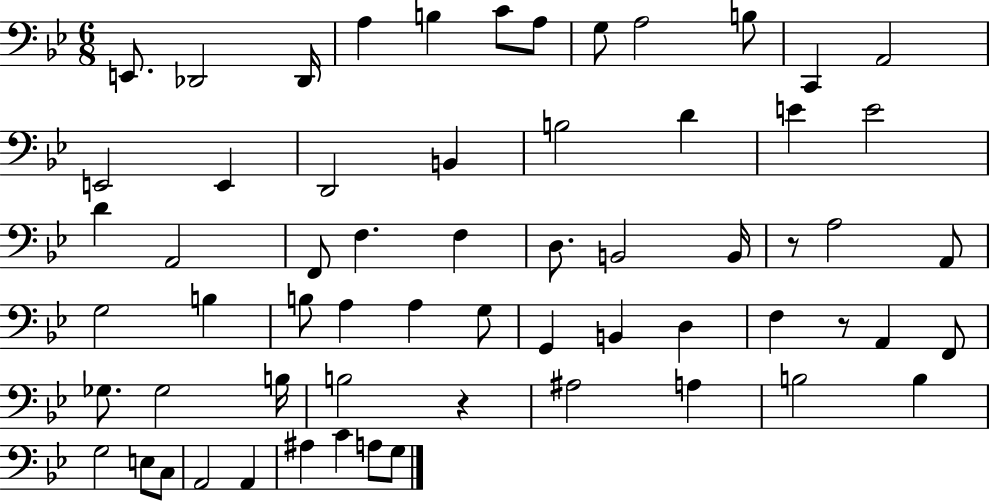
E2/e. Db2/h Db2/s A3/q B3/q C4/e A3/e G3/e A3/h B3/e C2/q A2/h E2/h E2/q D2/h B2/q B3/h D4/q E4/q E4/h D4/q A2/h F2/e F3/q. F3/q D3/e. B2/h B2/s R/e A3/h A2/e G3/h B3/q B3/e A3/q A3/q G3/e G2/q B2/q D3/q F3/q R/e A2/q F2/e Gb3/e. Gb3/h B3/s B3/h R/q A#3/h A3/q B3/h B3/q G3/h E3/e C3/e A2/h A2/q A#3/q C4/q A3/e G3/e